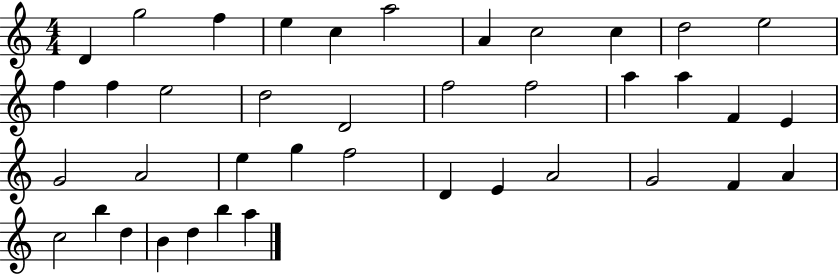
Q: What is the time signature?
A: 4/4